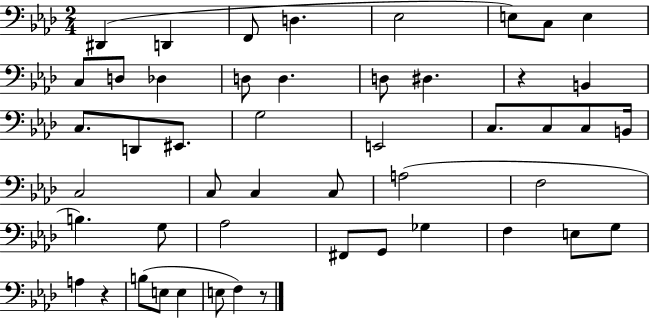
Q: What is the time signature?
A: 2/4